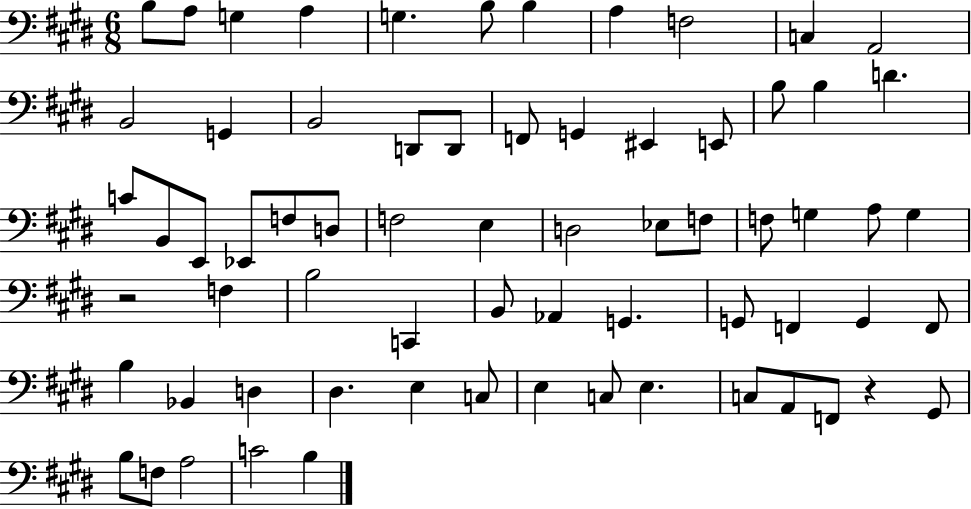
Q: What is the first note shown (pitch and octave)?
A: B3